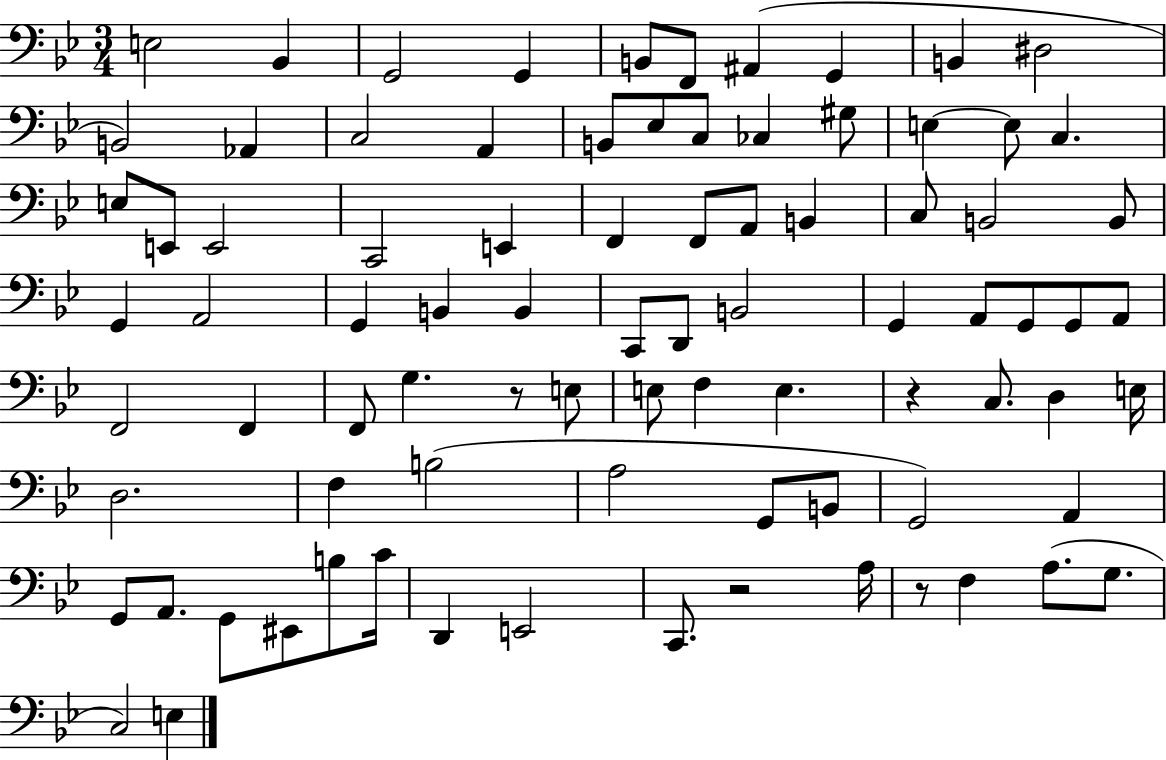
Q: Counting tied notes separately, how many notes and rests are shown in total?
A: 85